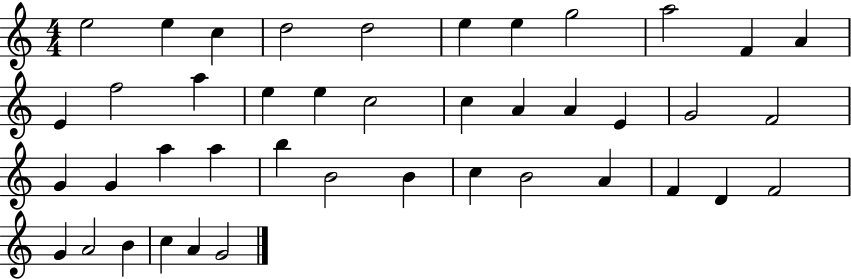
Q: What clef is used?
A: treble